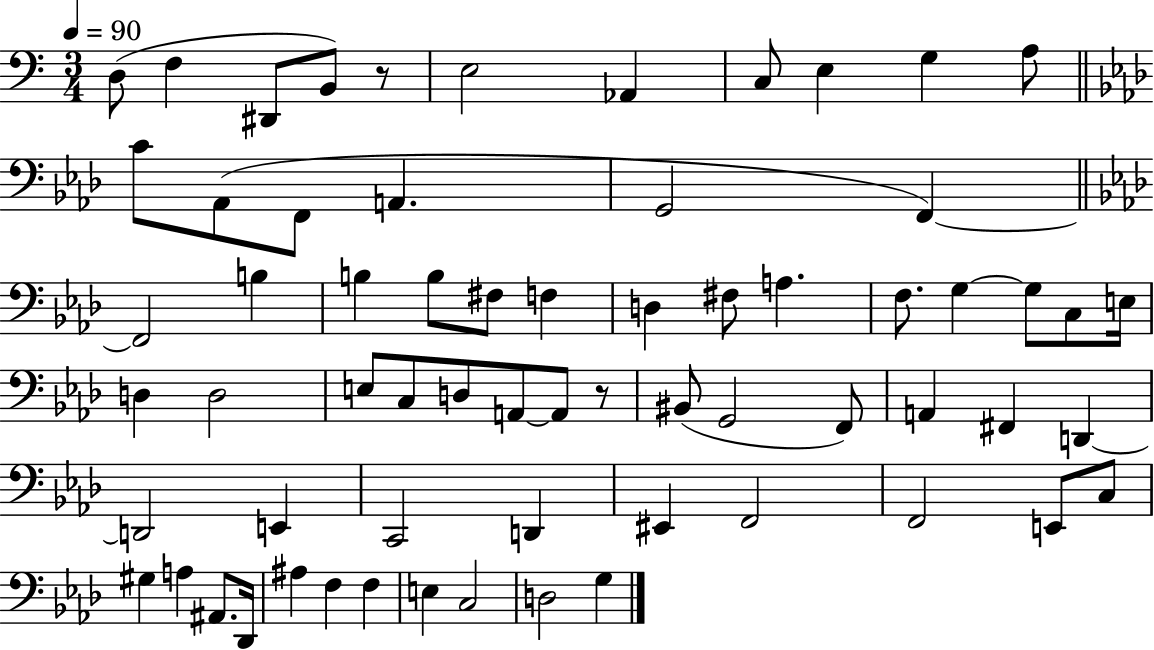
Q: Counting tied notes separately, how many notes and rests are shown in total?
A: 65